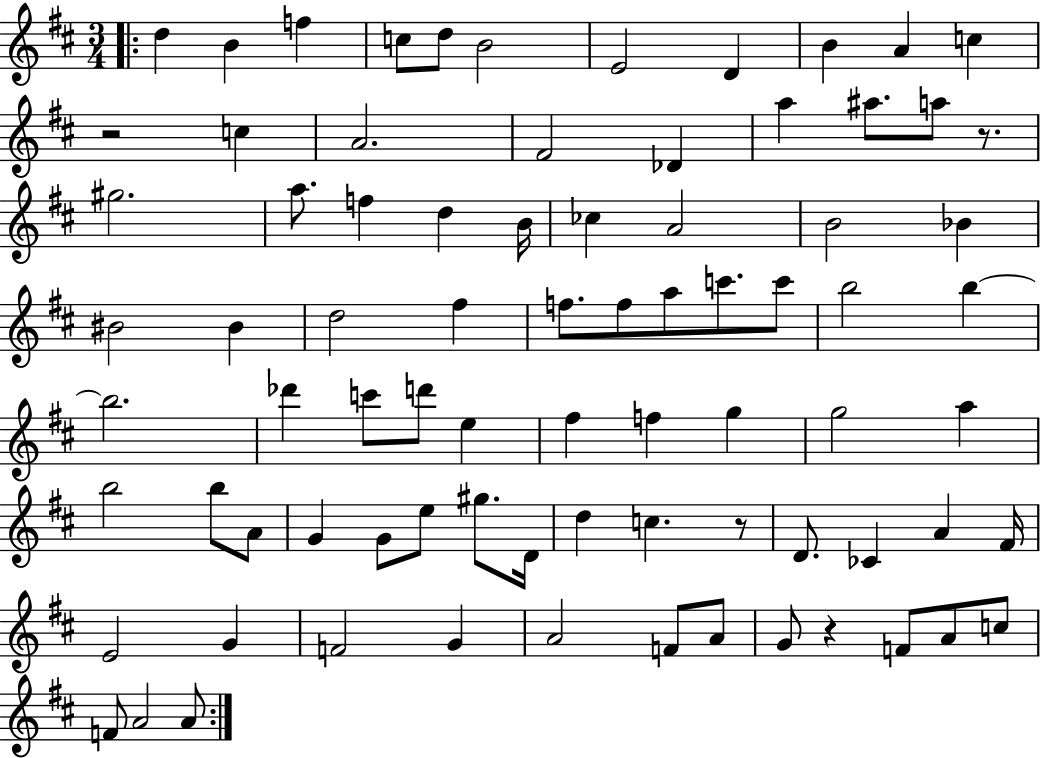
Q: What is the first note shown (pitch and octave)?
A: D5